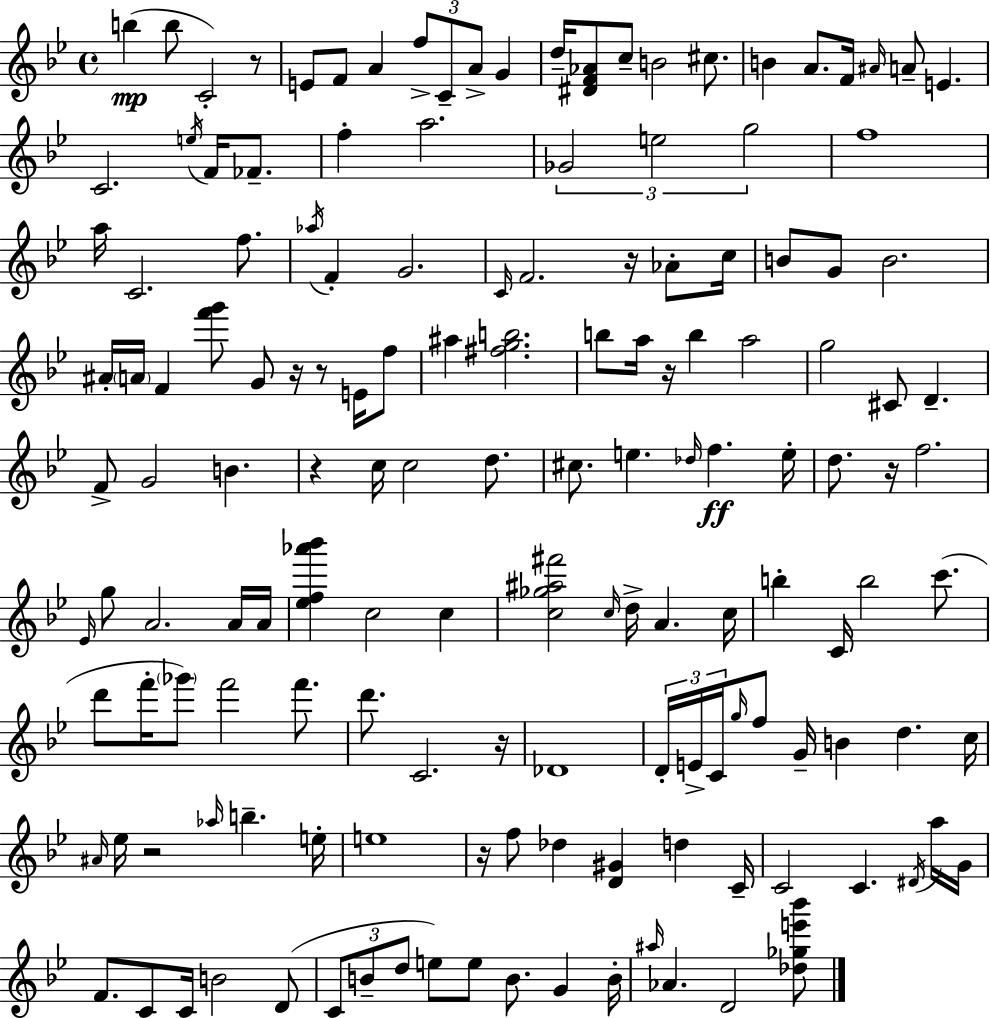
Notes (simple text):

B5/q B5/e C4/h R/e E4/e F4/e A4/q 3(F5/e C4/e A4/e) G4/q D5/s [D#4,F4,Ab4]/e C5/e B4/h C#5/e. B4/q A4/e. F4/s {A#4/s} A4/e E4/q. C4/h. {E5/s} F4/s Fb4/e. F5/q A5/h. 3(Gb4/h E5/h G5/h) F5/w A5/s C4/h. F5/e. {Ab5/s} F4/q G4/h. {C4/s} F4/h. R/s Ab4/e C5/s B4/e G4/e B4/h. A#4/s A4/s F4/q [F6,G6]/e G4/e R/s R/e E4/s F5/e A#5/q [F#5,G5,B5]/h. B5/e A5/s R/s B5/q A5/h G5/h C#4/e D4/q. F4/e G4/h B4/q. R/q C5/s C5/h D5/e. C#5/e. E5/q. {Db5/s} F5/q. E5/s D5/e. R/s F5/h. {Eb4/s} G5/e A4/h. A4/s A4/s [Eb5,F5,Ab6,Bb6]/q C5/h C5/q [C5,Gb5,A#5,F#6]/h {C5/s} D5/s A4/q. C5/s B5/q C4/s B5/h C6/e. D6/e F6/s Gb6/e F6/h F6/e. D6/e. C4/h. R/s Db4/w 3(D4/s E4/s C4/s) {G5/s} F5/e G4/s B4/q D5/q. C5/s {A#4/s} Eb5/s R/h {Ab5/s} B5/q. E5/s E5/w R/s F5/e Db5/q [D4,G#4]/q D5/q C4/s C4/h C4/q. {D#4/s} A5/s G4/s F4/e. C4/e C4/s B4/h D4/e 3(C4/e B4/e D5/e) E5/e E5/e B4/e. G4/q B4/s {A#5/s} Ab4/q. D4/h [Db5,Gb5,E6,Bb6]/e